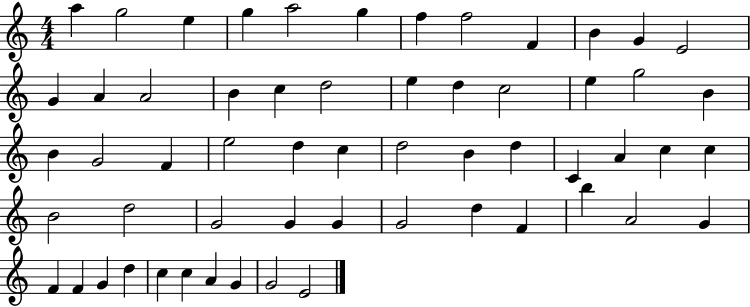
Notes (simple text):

A5/q G5/h E5/q G5/q A5/h G5/q F5/q F5/h F4/q B4/q G4/q E4/h G4/q A4/q A4/h B4/q C5/q D5/h E5/q D5/q C5/h E5/q G5/h B4/q B4/q G4/h F4/q E5/h D5/q C5/q D5/h B4/q D5/q C4/q A4/q C5/q C5/q B4/h D5/h G4/h G4/q G4/q G4/h D5/q F4/q B5/q A4/h G4/q F4/q F4/q G4/q D5/q C5/q C5/q A4/q G4/q G4/h E4/h